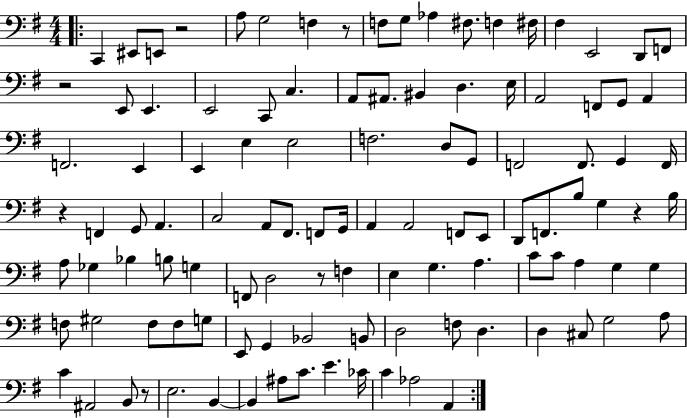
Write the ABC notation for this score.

X:1
T:
M:4/4
L:1/8
K:G clef=bass
|: C,,2 ^E,, =E,, z4 | A, G,4 =F,2 z | =F, G, _A,2 ^F,3/2 =F,2 ^F,/2 | F,2 E,,4 D,, =F,, |
z4 E,, E,,3 | E,,4 C,, C,3 | A,, ^A,,3/2 ^B,,2 D,3 E,/2 | A,,4 =F,, G,, A,,2 |
=F,,6 E,,2 | E,,2 E,2 E,4 | =F,6 D, G,, | =F,,4 =F,,3/2 G,,2 =F,,/2 |
z2 =F,,2 G,, A,,3 | C,4 A,, F,,3/2 =F,, G,,/2 | A,,2 A,,4 =F,, E,, | D,, =F,,3/2 B, G,2 z2 B,/2 |
A, _G,2 _B,2 =B, =G,2 | =F,, D,4 z =F,2 | E,2 G,3 A,3 | C C A,2 G,2 G,2 |
=F, ^G,4 =F, =F, =G, | E,, G,,2 _B,,4 =B,, | D,4 =F, D,3 | D,2 ^C, G,4 A, |
C2 ^A,,4 B,, z | E,6 B,,2- | B,,2 ^A, C3/2 E3 _C/2 | C2 _A,4 =A,,2 :|